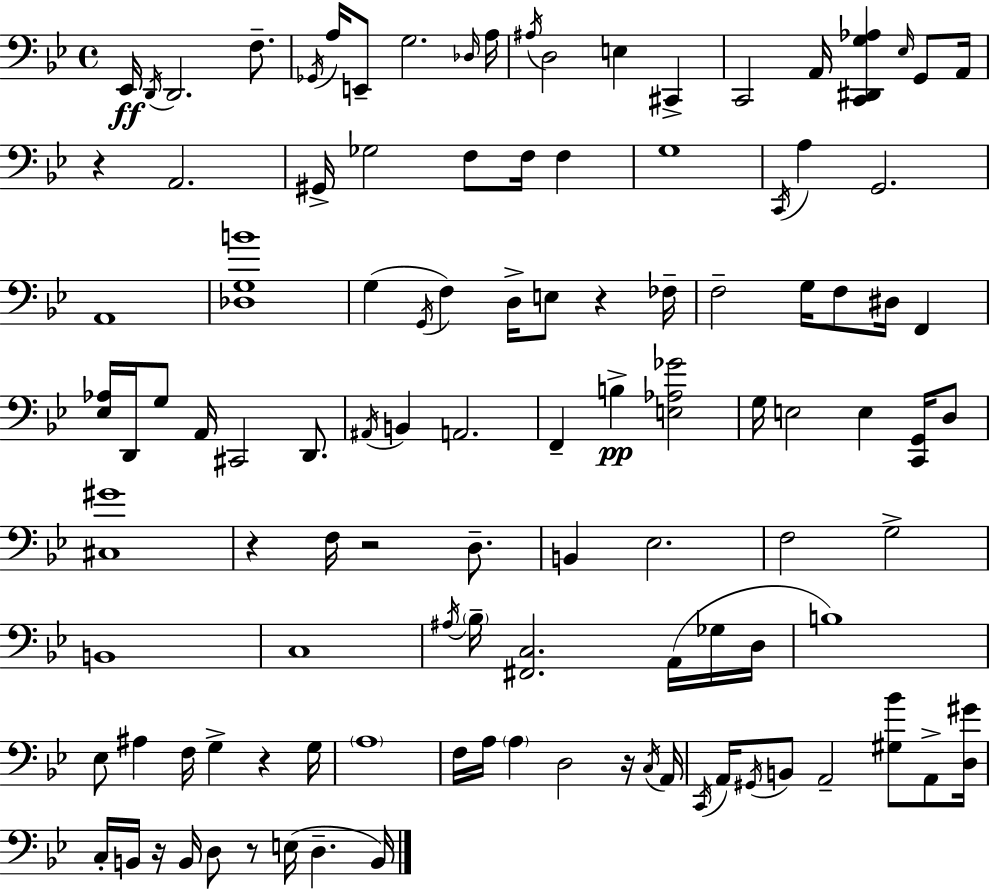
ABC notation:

X:1
T:
M:C
L:1/8
K:Bb clef=bass
!ff!E,,/2 {/D,,/2} D,,6 !tenuto!F,3/2 | {/_G,,/2} A,/2 !tenuto!=E,, =G,6 {_D,/2} A,/2 | {/^A,/2} D,4 =E,2 !accent!^C,,2 | C,,4 A,,/2 [C,,^D,,G,_A,]2 {E,/2} G,, =A,,/2 |
z2 A,,6 | !accent!^G,,/2 _G,4 F, F,/2 F,2 | G,8 | {/C,,/2} A,2 G,,6 |
A,,8 | [_D,G,=B]8 | (G,2 {/G,,/2} F,2) !accent!D,/2 =E, z2 !tenuto!_F,/2 | !tenuto!F,4 G,/2 F, ^D,/2 F,,2 |
[E,_A,]/2 D,,/2 G, =A,,/2 ^C,,4 D,,3/2 | {/^A,,/2} =B,,2 =A,,6 | !tenuto!F,,2 !pp!!accent!=B,2 [=E,_A,_G]4 | G,/2 =E,4 =E,2 [C,,G,,]/2 D, |
[^C,^G]8 | z2 F,/2 z4 !tenuto!D,3/2 | =B,,2 E,6 | F,4 !accent!G,4 |
=B,,8 | C,8 | {/^A,/2} !tenuto!B,/2 [^F,,C,]6 (=A,,/2 _G,/2 D,/2 | =B,8) |
E, ^A,2 F,/2 !accent!G,2 z2 G,/2 | A,8 | F,/2 A,/2 A,2 D,4 z/2 {/C,/2} A,,/2 | {/C,,/2} A,,/2 {/^G,,/2} =B,, !tenuto!A,,4 [^G,_B] !accent!A,, [D,^G]/2 |
.C,/2 =B,,/2 z/2 =B,,/2 D, z (=E,/2 !tenuto!D,3 =B,,/2) |]